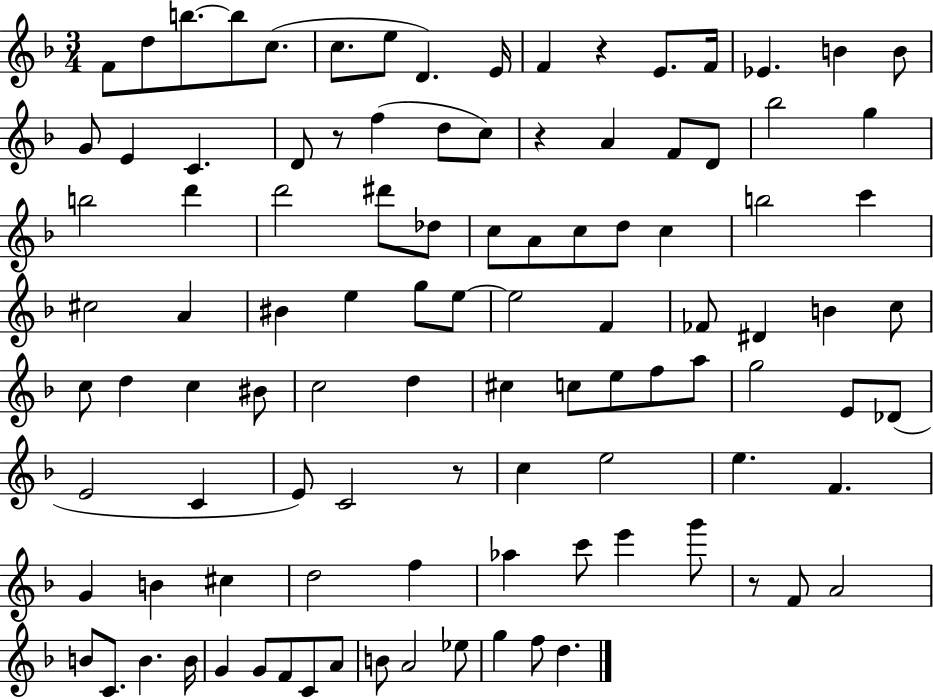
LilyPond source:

{
  \clef treble
  \numericTimeSignature
  \time 3/4
  \key f \major
  f'8 d''8 b''8.~ b''8 c''8.( | c''8. e''8 d'4.) e'16 | f'4 r4 e'8. f'16 | ees'4. b'4 b'8 | \break g'8 e'4 c'4. | d'8 r8 f''4( d''8 c''8) | r4 a'4 f'8 d'8 | bes''2 g''4 | \break b''2 d'''4 | d'''2 dis'''8 des''8 | c''8 a'8 c''8 d''8 c''4 | b''2 c'''4 | \break cis''2 a'4 | bis'4 e''4 g''8 e''8~ | e''2 f'4 | fes'8 dis'4 b'4 c''8 | \break c''8 d''4 c''4 bis'8 | c''2 d''4 | cis''4 c''8 e''8 f''8 a''8 | g''2 e'8 des'8( | \break e'2 c'4 | e'8) c'2 r8 | c''4 e''2 | e''4. f'4. | \break g'4 b'4 cis''4 | d''2 f''4 | aes''4 c'''8 e'''4 g'''8 | r8 f'8 a'2 | \break b'8 c'8. b'4. b'16 | g'4 g'8 f'8 c'8 a'8 | b'8 a'2 ees''8 | g''4 f''8 d''4. | \break \bar "|."
}